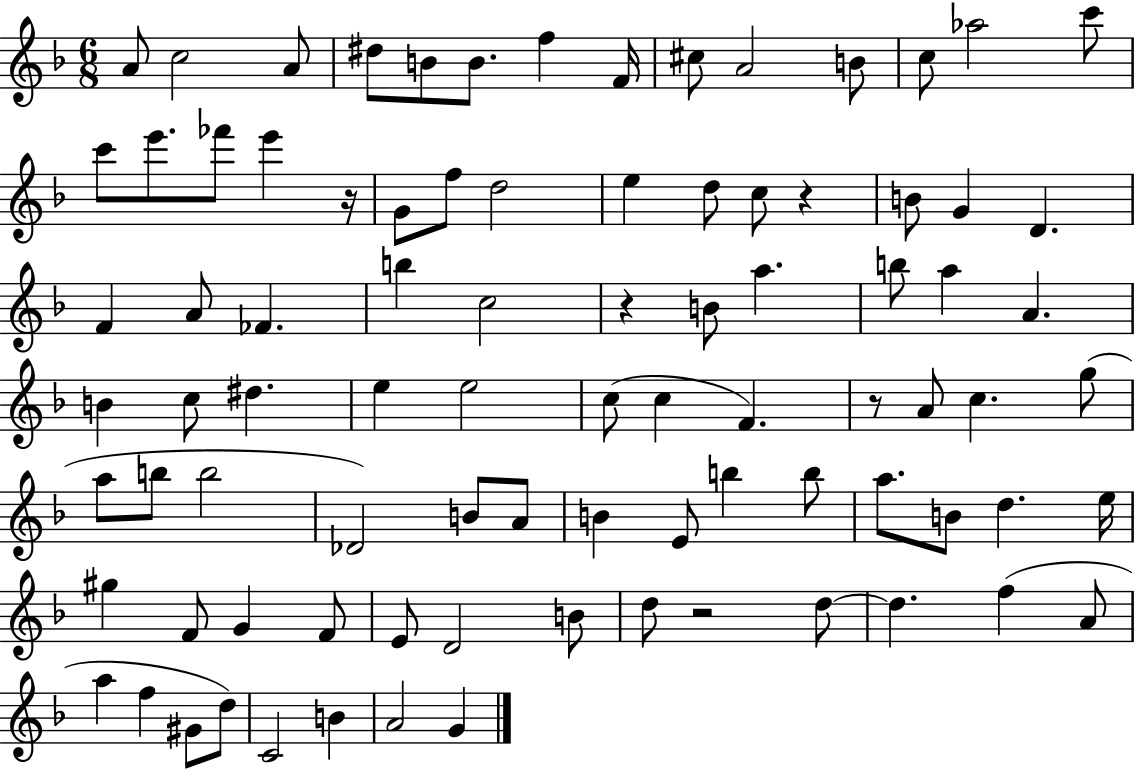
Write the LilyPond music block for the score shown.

{
  \clef treble
  \numericTimeSignature
  \time 6/8
  \key f \major
  a'8 c''2 a'8 | dis''8 b'8 b'8. f''4 f'16 | cis''8 a'2 b'8 | c''8 aes''2 c'''8 | \break c'''8 e'''8. fes'''8 e'''4 r16 | g'8 f''8 d''2 | e''4 d''8 c''8 r4 | b'8 g'4 d'4. | \break f'4 a'8 fes'4. | b''4 c''2 | r4 b'8 a''4. | b''8 a''4 a'4. | \break b'4 c''8 dis''4. | e''4 e''2 | c''8( c''4 f'4.) | r8 a'8 c''4. g''8( | \break a''8 b''8 b''2 | des'2) b'8 a'8 | b'4 e'8 b''4 b''8 | a''8. b'8 d''4. e''16 | \break gis''4 f'8 g'4 f'8 | e'8 d'2 b'8 | d''8 r2 d''8~ | d''4. f''4( a'8 | \break a''4 f''4 gis'8 d''8) | c'2 b'4 | a'2 g'4 | \bar "|."
}